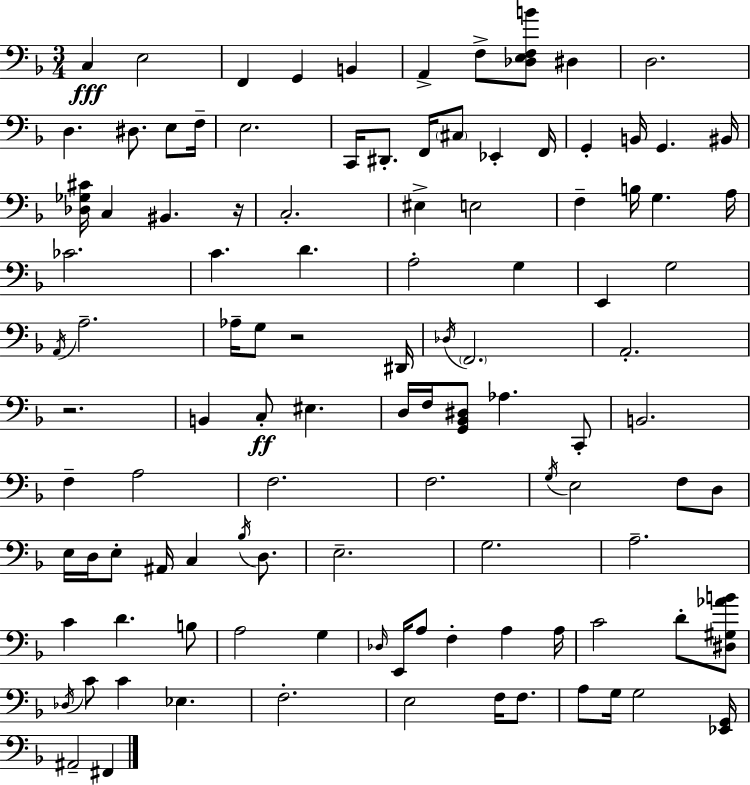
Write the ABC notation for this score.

X:1
T:
M:3/4
L:1/8
K:F clef=bass
!fff!C,2 E,4 | F,,2 G,,2 =B,,2 | !accent!A,,2 !accent!F, [_D,E,F,=B] ^D,2 | D,6 |
D,3 ^D,3/2 E, !tenuto!F,/2 | E,6 | C,,/2 .^D,,3/2 F,,/2 ^C, ._E,,2 F,,/2 | .G,,2 =B,,/2 G,,3 ^B,,/2 |
[_D,_G,^C]/2 =C,2 ^B,,3 z/2 | .C,6 | !accent!^E,2 =E,4 | !tenuto!F,2 =B,/2 G,3 A,/2 |
_C6 | C3 D3 | .A,4 G,2 | E,,2 G,4 |
{/A,,/2} !tenuto!A,6 | !tenuto!_A,/2 G, z4 ^D,,/2 | {/_D,/2} F,,6 | .A,,6 |
z6 | =B,,2 !ff!.C, ^E,3 | D,/2 F,/2 [G,,B,,^D,] _A,3 .C,, | =B,,6 |
!tenuto!F,2 A,4 | F,6 | F,6 | {/G,/2} E,4 F, D, |
E,/2 D,/2 .E, ^A,,/2 C,2 {/B,/2} D,3/2 | !tenuto!E,6 | G,6 | !tenuto!A,6 |
C2 D3 =B, | A,4 G,2 | {_D,/2} E,,/2 A, .F,2 A,2 A,/2 | C4 .D [^D,^G,_A=B] |
{/_D,/2} C C2 _E,3 | .F,6 | E,4 F,/2 F,3/2 | A, G,/2 G,4 [_E,,G,,]/2 |
!tenuto!^A,,4 ^F,,2 |]